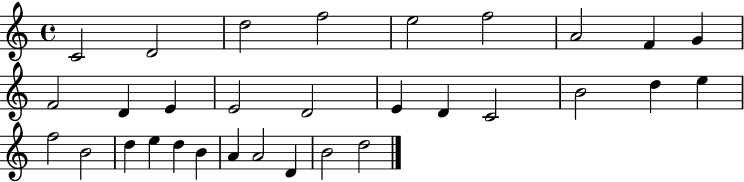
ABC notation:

X:1
T:
M:C
L:1/8
K:C
C4 D4 | d4 f4 | e4 f4 | A4 F2 G2 |
F4 D2 E2 | E4 D4 | E2 D2 C4 | B4 d2 e2 |
f4 B4 | d2 e2 d2 B2 | A2 A4 D2 | B4 d4 |]